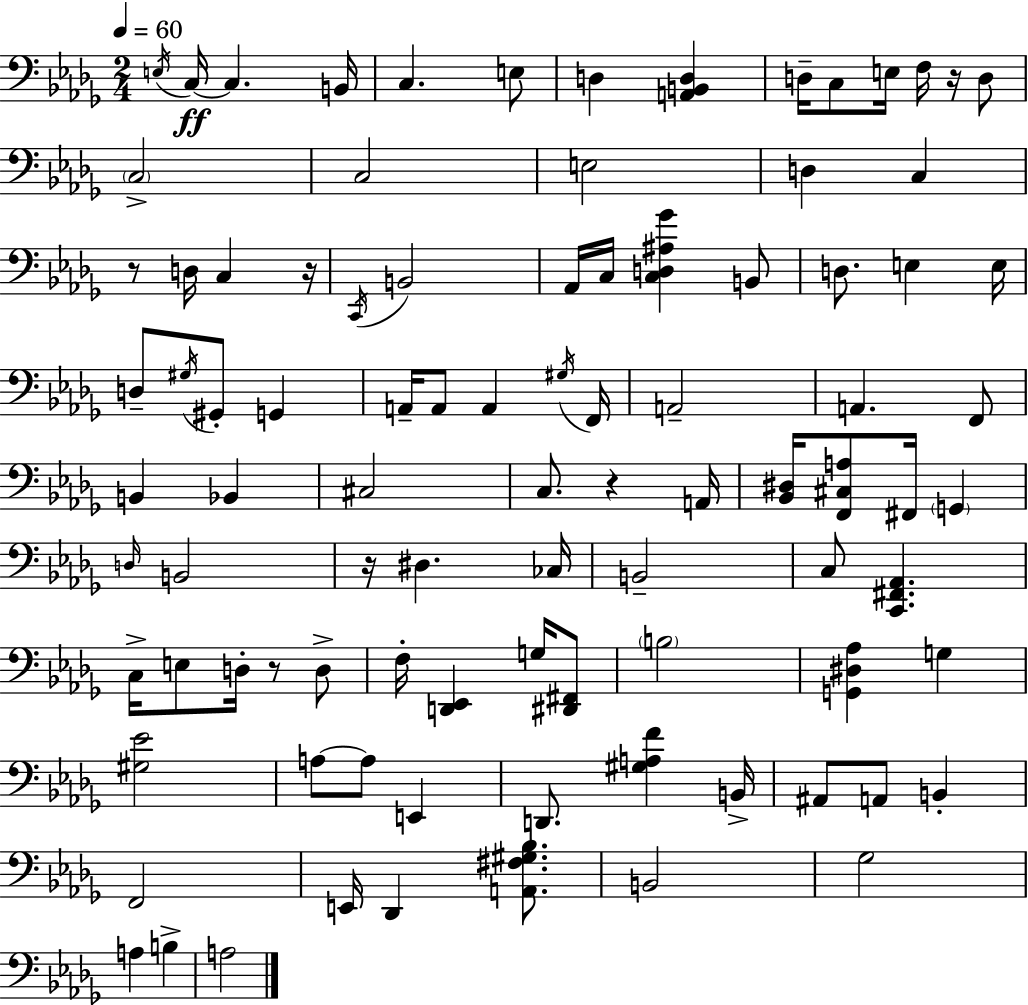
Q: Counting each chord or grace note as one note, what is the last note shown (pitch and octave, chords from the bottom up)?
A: A3